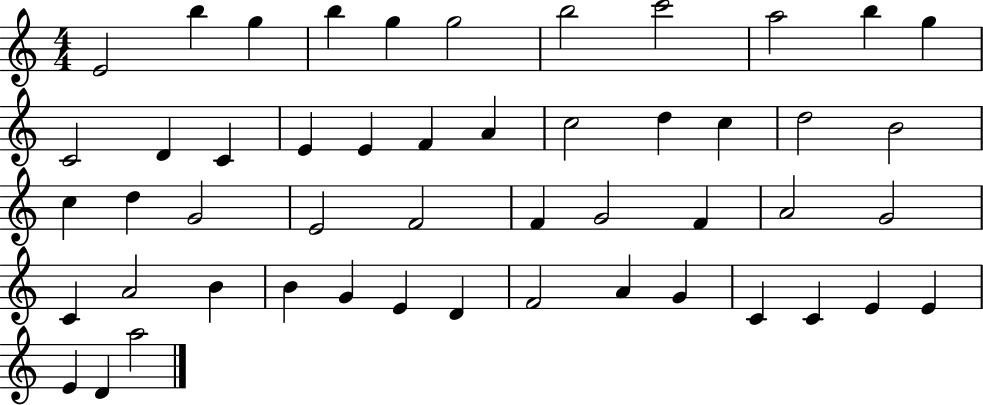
X:1
T:
M:4/4
L:1/8
K:C
E4 b2 g2 | b2 g2 g4 | b4 c'4 | a4 b2 g2 |
C4 D2 C2 | E2 E2 F2 A2 | c4 d2 c2 | d4 B4 |
c2 d2 G4 | E4 F4 | F2 G4 F2 | A4 G4 |
C2 A4 B2 | B2 G2 E2 D2 | F4 A2 G2 | C2 C2 E2 E2 |
E2 D2 a4 |]